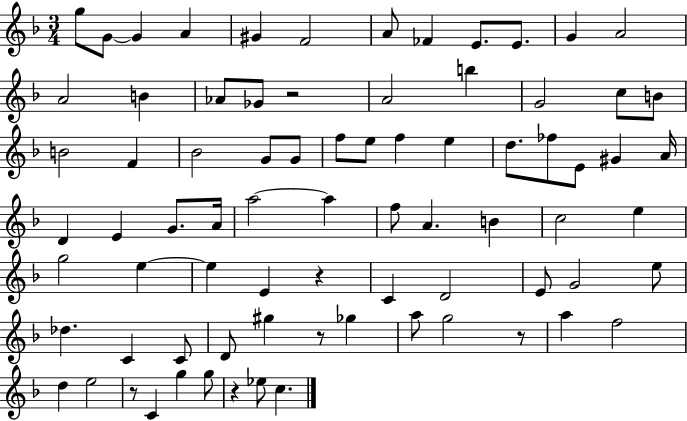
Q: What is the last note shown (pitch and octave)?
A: C5